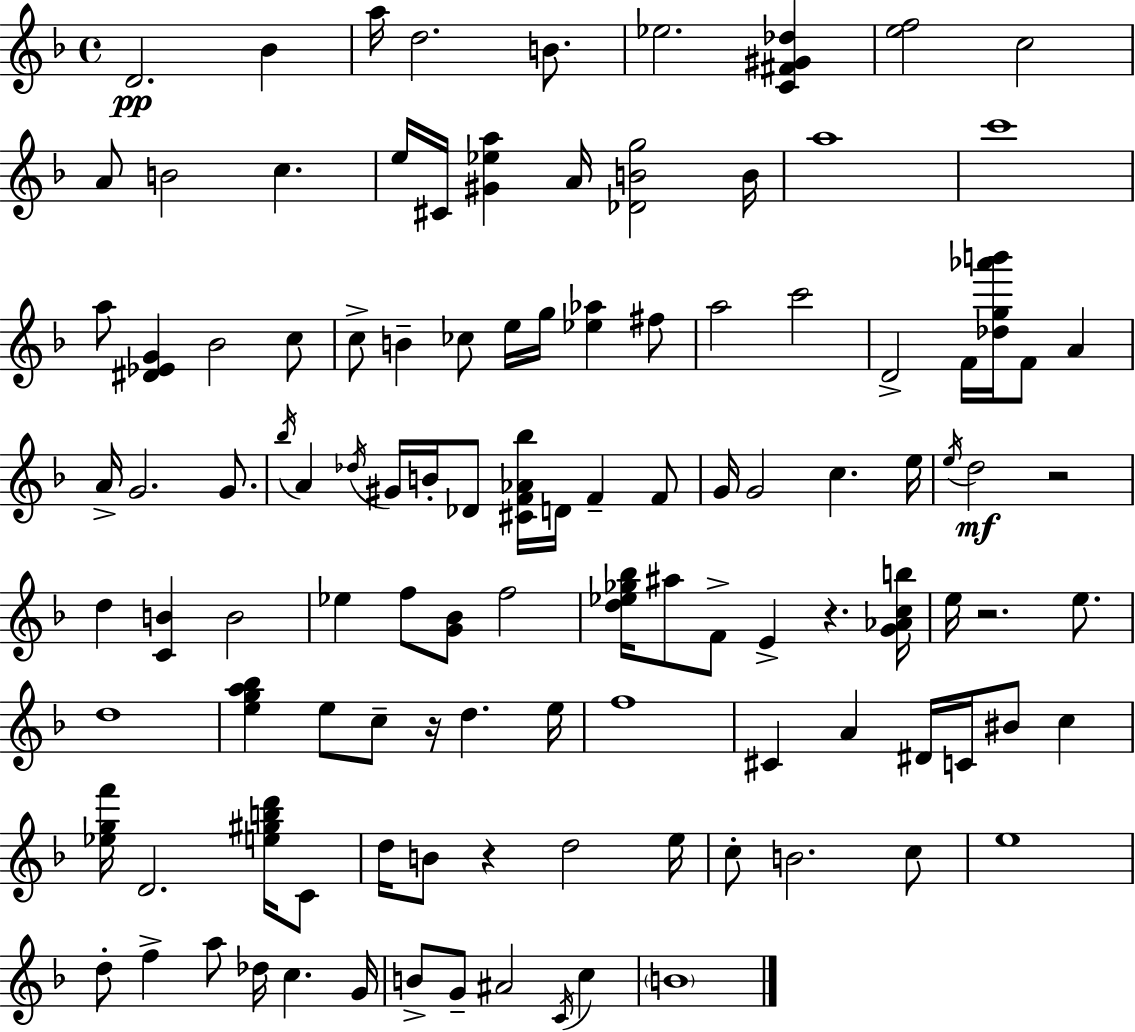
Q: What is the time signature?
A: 4/4